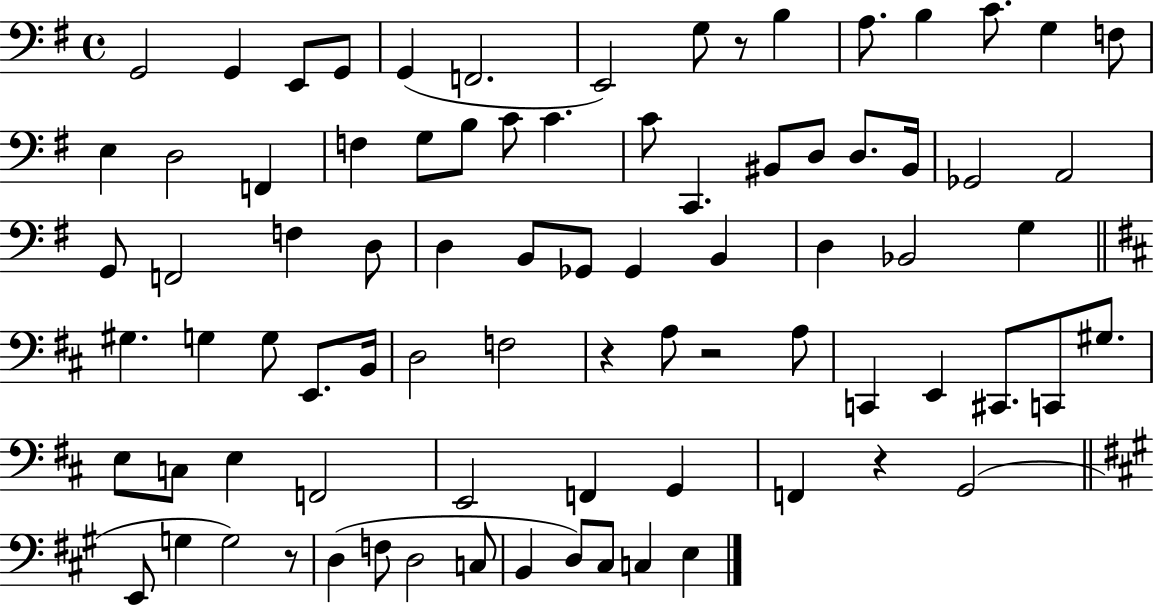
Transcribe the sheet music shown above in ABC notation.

X:1
T:
M:C
L:1/8
K:G clef=bass
G,,4 G,,2 E,, G,, | (G,,2 =F,,6 | E,,4) G, z B,2 | A,3/2 B,2 C3/2 G,2 =F, |
E,2 D,4 =F,,2 | =F,2 G, B, C C3 | C C,,3 ^B,, D, D,3/2 ^B,,/2 | _G,,4 A,,4 |
G,, =F,,4 =F,2 D, | D,2 B,, _G,, _G,,2 B,,2 | D,2 _B,,4 G,2 ||
K:Bm clef=bass
^G,3 =G,2 =G, E,,3/2 B,,/2 | D,4 =F,4 | z2 A, z4 A, | =C,,2 E,,2 ^C,,3/2 =C,, ^G,3/2 |
E, =C, E,2 =F,,4 | E,,4 =F,,2 G,,2 | =F,,2 z2 (G,,4 ||
K:A clef=bass
E,, =G,2 =G,4) z | (D,2 =F, D,4 =C, | B,,2 D,) C, =C,2 E,2 |]